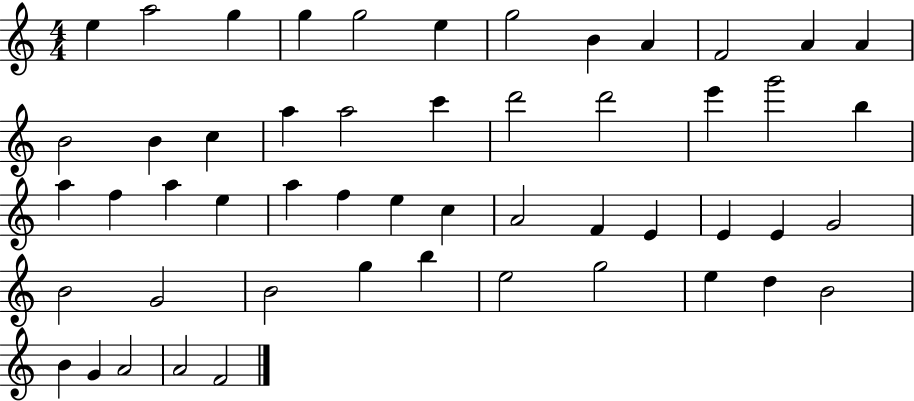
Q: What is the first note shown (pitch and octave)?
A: E5